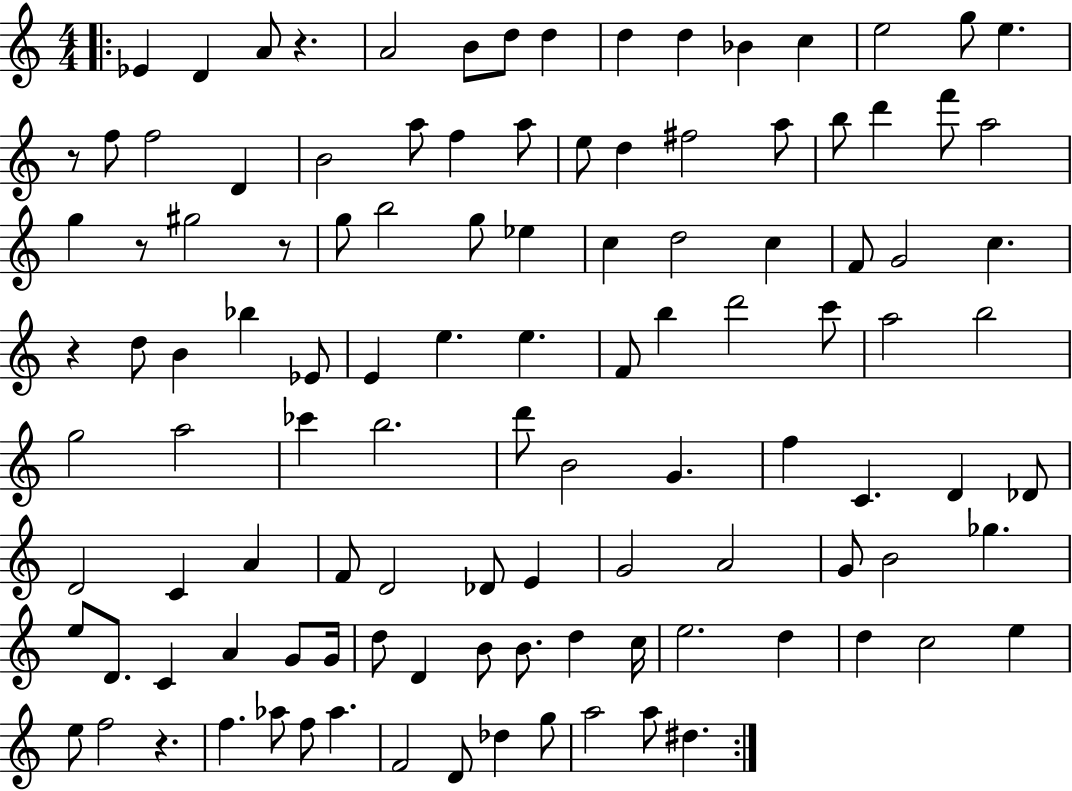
Eb4/q D4/q A4/e R/q. A4/h B4/e D5/e D5/q D5/q D5/q Bb4/q C5/q E5/h G5/e E5/q. R/e F5/e F5/h D4/q B4/h A5/e F5/q A5/e E5/e D5/q F#5/h A5/e B5/e D6/q F6/e A5/h G5/q R/e G#5/h R/e G5/e B5/h G5/e Eb5/q C5/q D5/h C5/q F4/e G4/h C5/q. R/q D5/e B4/q Bb5/q Eb4/e E4/q E5/q. E5/q. F4/e B5/q D6/h C6/e A5/h B5/h G5/h A5/h Cb6/q B5/h. D6/e B4/h G4/q. F5/q C4/q. D4/q Db4/e D4/h C4/q A4/q F4/e D4/h Db4/e E4/q G4/h A4/h G4/e B4/h Gb5/q. E5/e D4/e. C4/q A4/q G4/e G4/s D5/e D4/q B4/e B4/e. D5/q C5/s E5/h. D5/q D5/q C5/h E5/q E5/e F5/h R/q. F5/q. Ab5/e F5/e Ab5/q. F4/h D4/e Db5/q G5/e A5/h A5/e D#5/q.